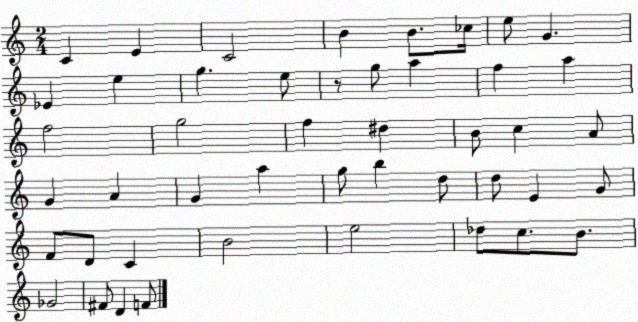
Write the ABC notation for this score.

X:1
T:
M:2/4
L:1/8
K:C
C2 E2 | C4 | B2 B3/2 _c/2 | e G3 |
_E2 =e2 | g3 e | z g a2 | f2 a2 |
f4 | g4 | f2 ^d2 | B c2 A |
G2 A2 | G2 a2 | g b2 d | d E2 G |
F D C2 | B4 | e4 | _d c3/2 B3/2 |
_G4 | ^F D2 =F |]